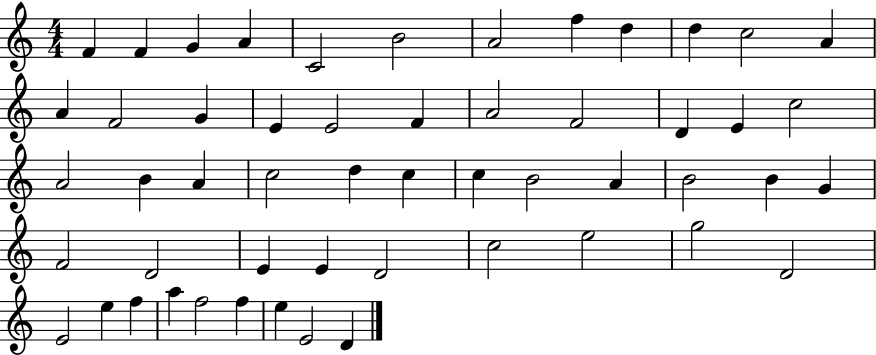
{
  \clef treble
  \numericTimeSignature
  \time 4/4
  \key c \major
  f'4 f'4 g'4 a'4 | c'2 b'2 | a'2 f''4 d''4 | d''4 c''2 a'4 | \break a'4 f'2 g'4 | e'4 e'2 f'4 | a'2 f'2 | d'4 e'4 c''2 | \break a'2 b'4 a'4 | c''2 d''4 c''4 | c''4 b'2 a'4 | b'2 b'4 g'4 | \break f'2 d'2 | e'4 e'4 d'2 | c''2 e''2 | g''2 d'2 | \break e'2 e''4 f''4 | a''4 f''2 f''4 | e''4 e'2 d'4 | \bar "|."
}